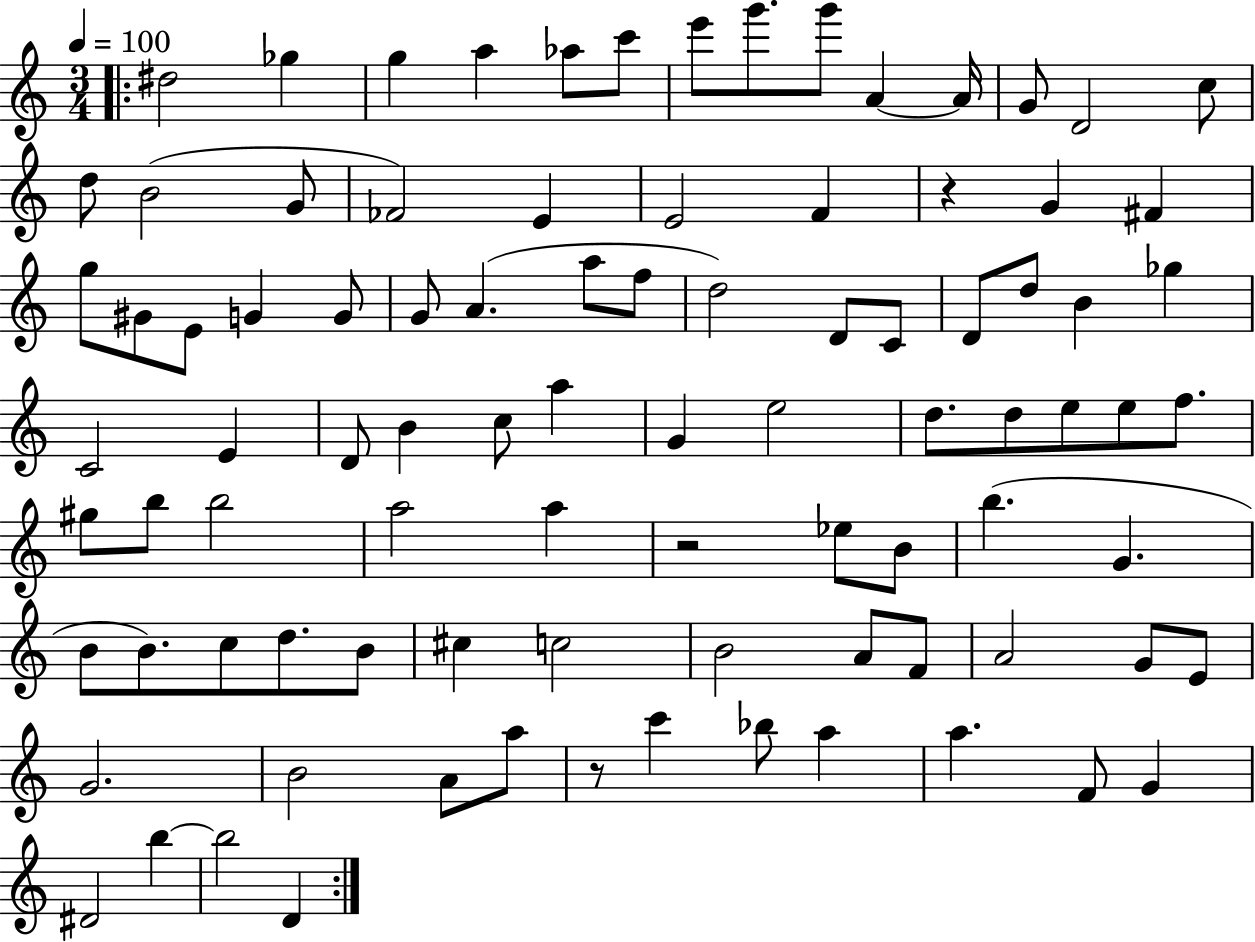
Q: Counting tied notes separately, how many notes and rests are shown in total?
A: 91